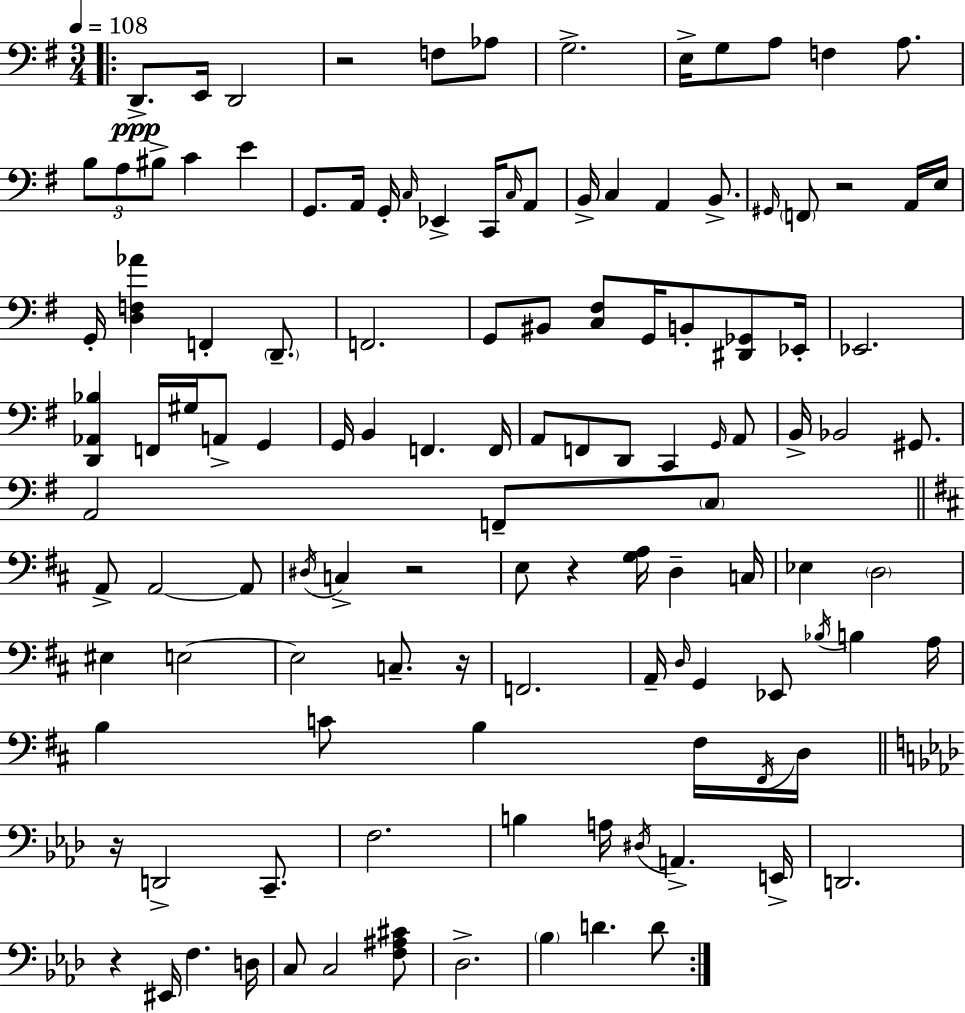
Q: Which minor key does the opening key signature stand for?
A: E minor